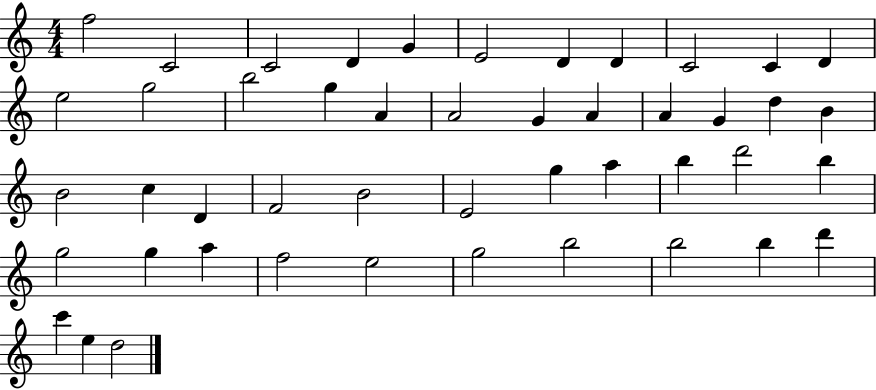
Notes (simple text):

F5/h C4/h C4/h D4/q G4/q E4/h D4/q D4/q C4/h C4/q D4/q E5/h G5/h B5/h G5/q A4/q A4/h G4/q A4/q A4/q G4/q D5/q B4/q B4/h C5/q D4/q F4/h B4/h E4/h G5/q A5/q B5/q D6/h B5/q G5/h G5/q A5/q F5/h E5/h G5/h B5/h B5/h B5/q D6/q C6/q E5/q D5/h